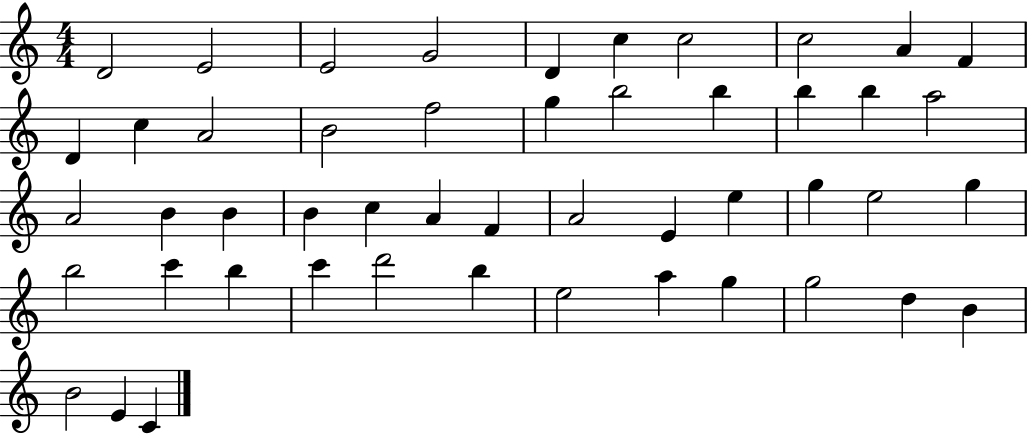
{
  \clef treble
  \numericTimeSignature
  \time 4/4
  \key c \major
  d'2 e'2 | e'2 g'2 | d'4 c''4 c''2 | c''2 a'4 f'4 | \break d'4 c''4 a'2 | b'2 f''2 | g''4 b''2 b''4 | b''4 b''4 a''2 | \break a'2 b'4 b'4 | b'4 c''4 a'4 f'4 | a'2 e'4 e''4 | g''4 e''2 g''4 | \break b''2 c'''4 b''4 | c'''4 d'''2 b''4 | e''2 a''4 g''4 | g''2 d''4 b'4 | \break b'2 e'4 c'4 | \bar "|."
}